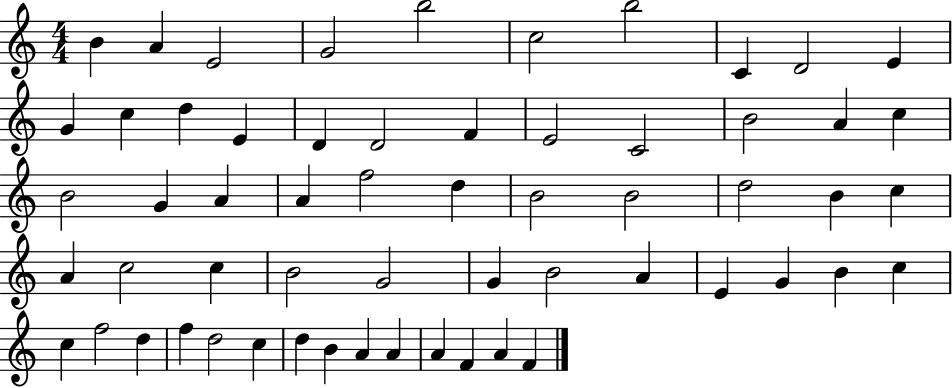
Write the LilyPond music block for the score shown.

{
  \clef treble
  \numericTimeSignature
  \time 4/4
  \key c \major
  b'4 a'4 e'2 | g'2 b''2 | c''2 b''2 | c'4 d'2 e'4 | \break g'4 c''4 d''4 e'4 | d'4 d'2 f'4 | e'2 c'2 | b'2 a'4 c''4 | \break b'2 g'4 a'4 | a'4 f''2 d''4 | b'2 b'2 | d''2 b'4 c''4 | \break a'4 c''2 c''4 | b'2 g'2 | g'4 b'2 a'4 | e'4 g'4 b'4 c''4 | \break c''4 f''2 d''4 | f''4 d''2 c''4 | d''4 b'4 a'4 a'4 | a'4 f'4 a'4 f'4 | \break \bar "|."
}